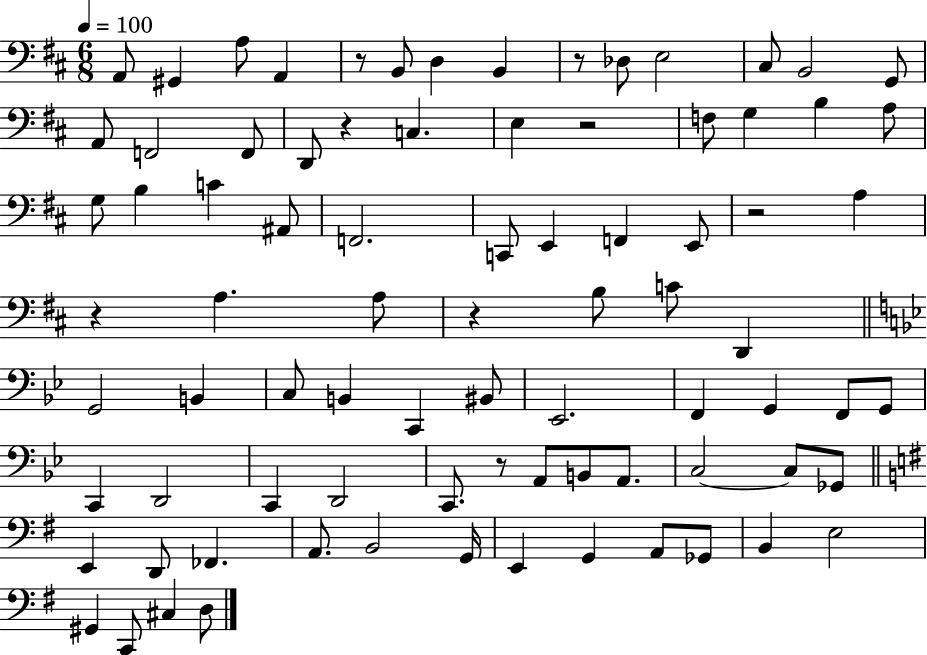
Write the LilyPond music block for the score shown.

{
  \clef bass
  \numericTimeSignature
  \time 6/8
  \key d \major
  \tempo 4 = 100
  a,8 gis,4 a8 a,4 | r8 b,8 d4 b,4 | r8 des8 e2 | cis8 b,2 g,8 | \break a,8 f,2 f,8 | d,8 r4 c4. | e4 r2 | f8 g4 b4 a8 | \break g8 b4 c'4 ais,8 | f,2. | c,8 e,4 f,4 e,8 | r2 a4 | \break r4 a4. a8 | r4 b8 c'8 d,4 | \bar "||" \break \key bes \major g,2 b,4 | c8 b,4 c,4 bis,8 | ees,2. | f,4 g,4 f,8 g,8 | \break c,4 d,2 | c,4 d,2 | c,8. r8 a,8 b,8 a,8. | c2~ c8 ges,8 | \break \bar "||" \break \key g \major e,4 d,8 fes,4. | a,8. b,2 g,16 | e,4 g,4 a,8 ges,8 | b,4 e2 | \break gis,4 c,8 cis4 d8 | \bar "|."
}